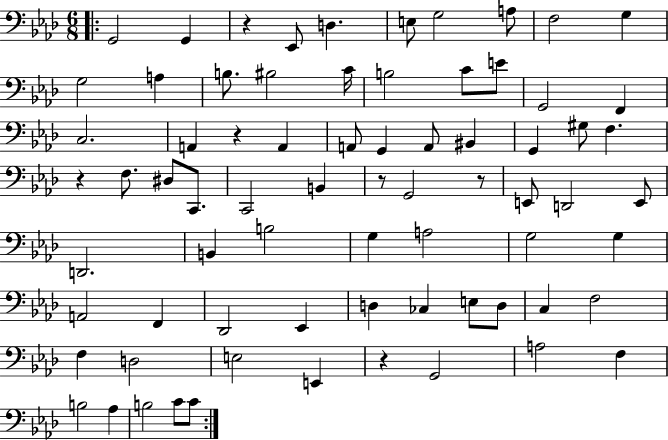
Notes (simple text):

G2/h G2/q R/q Eb2/e D3/q. E3/e G3/h A3/e F3/h G3/q G3/h A3/q B3/e. B#3/h C4/s B3/h C4/e E4/e G2/h F2/q C3/h. A2/q R/q A2/q A2/e G2/q A2/e B#2/q G2/q G#3/e F3/q. R/q F3/e. D#3/e C2/e. C2/h B2/q R/e G2/h R/e E2/e D2/h E2/e D2/h. B2/q B3/h G3/q A3/h G3/h G3/q A2/h F2/q Db2/h Eb2/q D3/q Cb3/q E3/e D3/e C3/q F3/h F3/q D3/h E3/h E2/q R/q G2/h A3/h F3/q B3/h Ab3/q B3/h C4/e C4/e